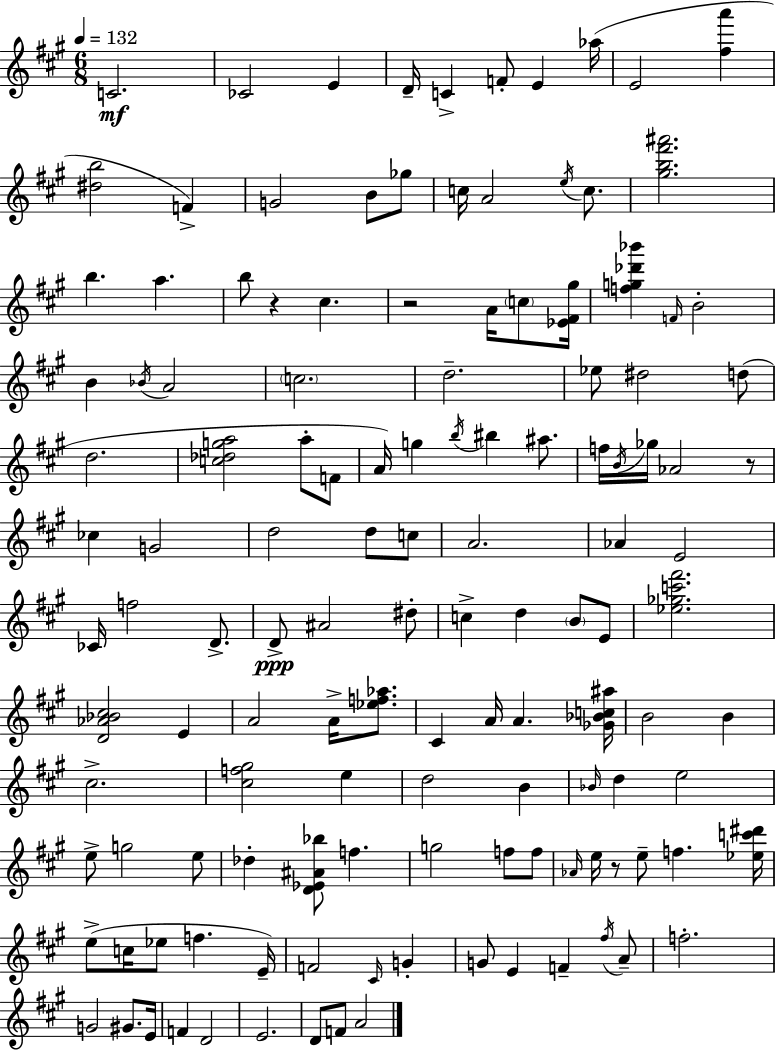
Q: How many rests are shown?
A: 4